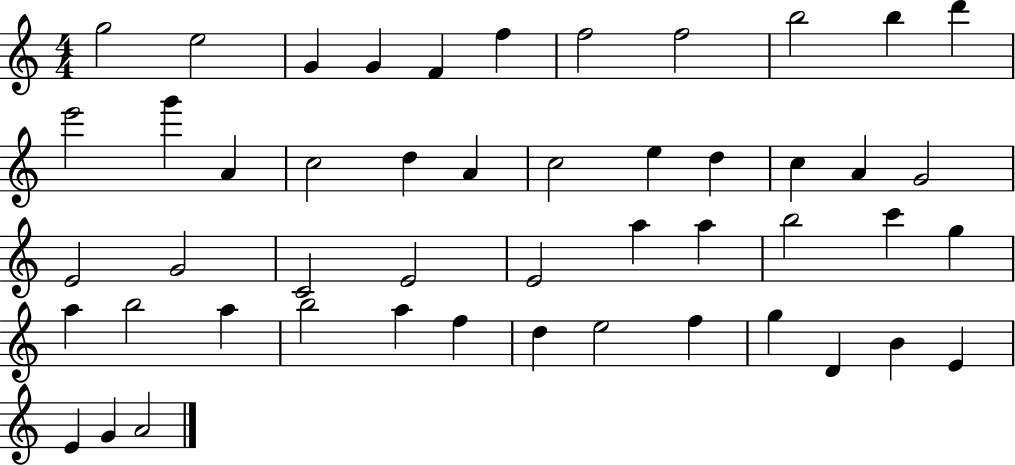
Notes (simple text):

G5/h E5/h G4/q G4/q F4/q F5/q F5/h F5/h B5/h B5/q D6/q E6/h G6/q A4/q C5/h D5/q A4/q C5/h E5/q D5/q C5/q A4/q G4/h E4/h G4/h C4/h E4/h E4/h A5/q A5/q B5/h C6/q G5/q A5/q B5/h A5/q B5/h A5/q F5/q D5/q E5/h F5/q G5/q D4/q B4/q E4/q E4/q G4/q A4/h